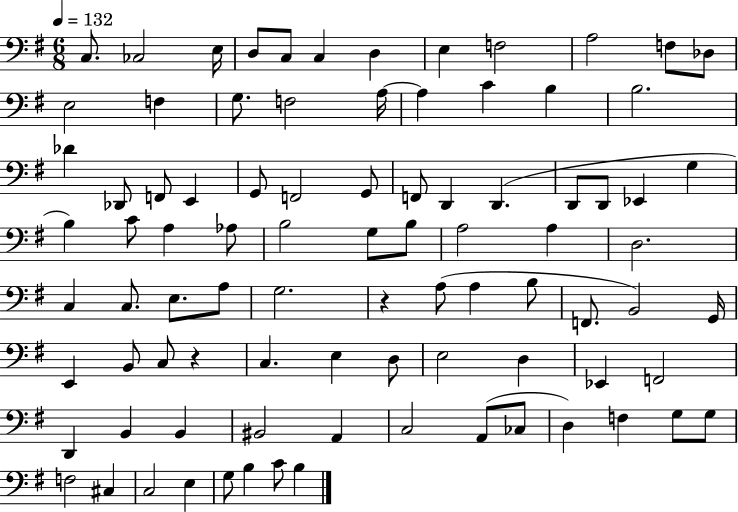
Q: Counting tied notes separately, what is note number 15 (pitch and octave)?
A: G3